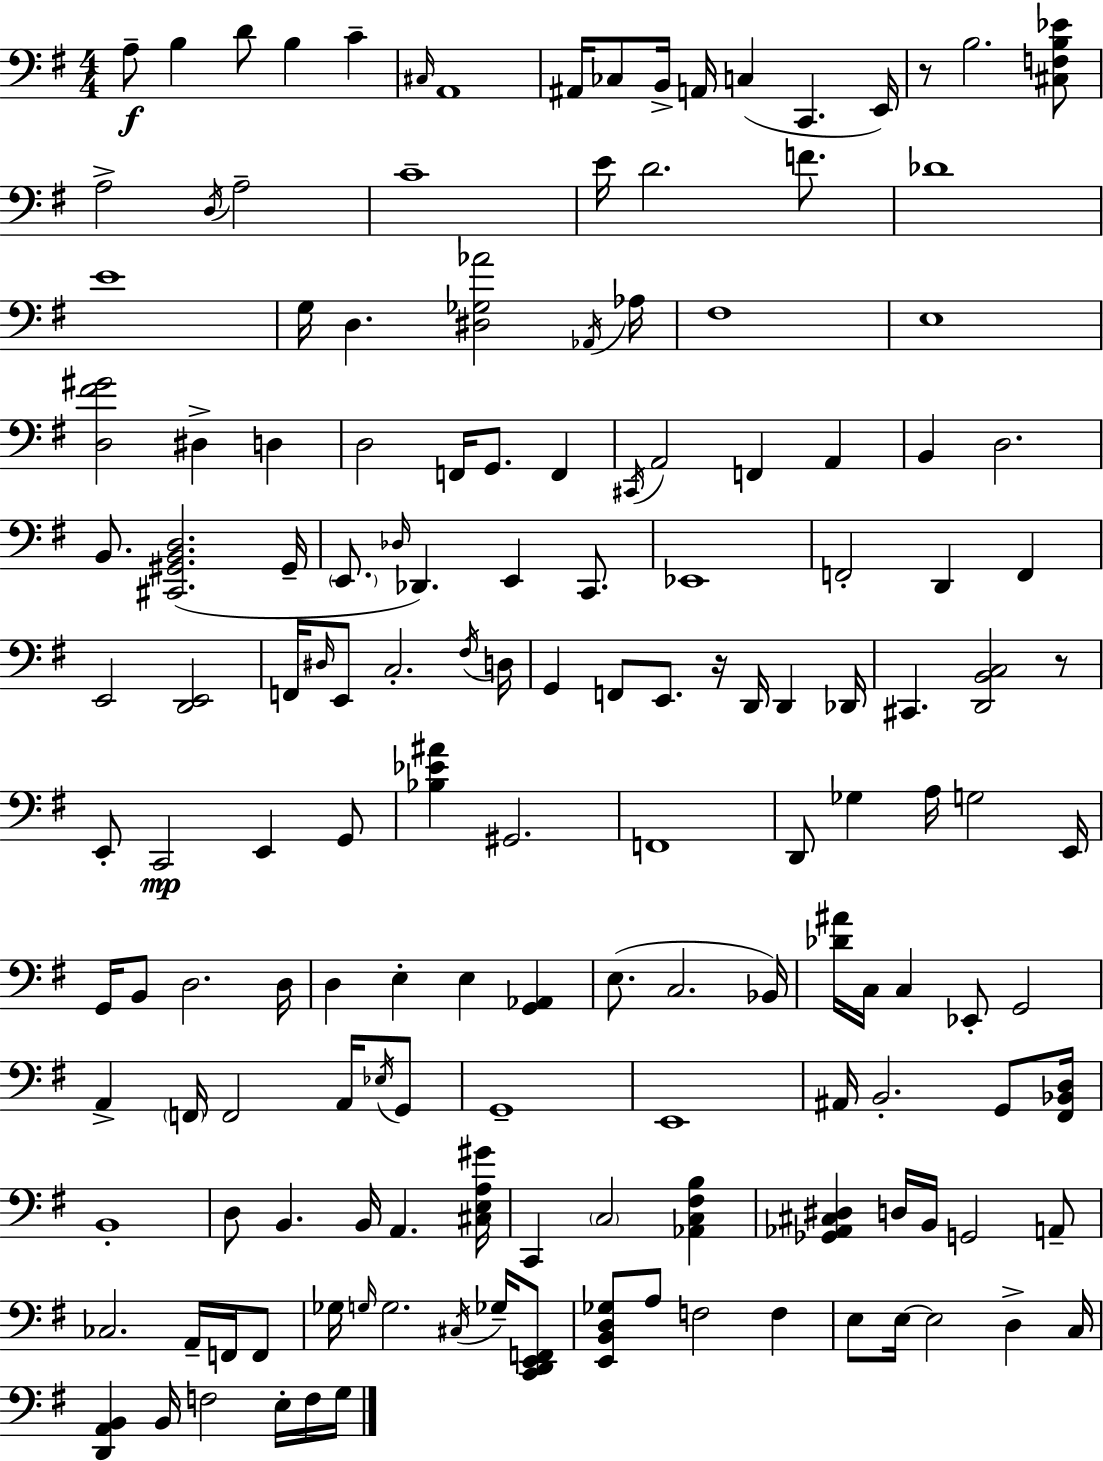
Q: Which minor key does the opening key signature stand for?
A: E minor